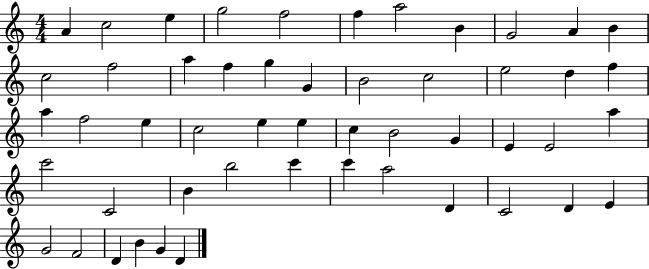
{
  \clef treble
  \numericTimeSignature
  \time 4/4
  \key c \major
  a'4 c''2 e''4 | g''2 f''2 | f''4 a''2 b'4 | g'2 a'4 b'4 | \break c''2 f''2 | a''4 f''4 g''4 g'4 | b'2 c''2 | e''2 d''4 f''4 | \break a''4 f''2 e''4 | c''2 e''4 e''4 | c''4 b'2 g'4 | e'4 e'2 a''4 | \break c'''2 c'2 | b'4 b''2 c'''4 | c'''4 a''2 d'4 | c'2 d'4 e'4 | \break g'2 f'2 | d'4 b'4 g'4 d'4 | \bar "|."
}